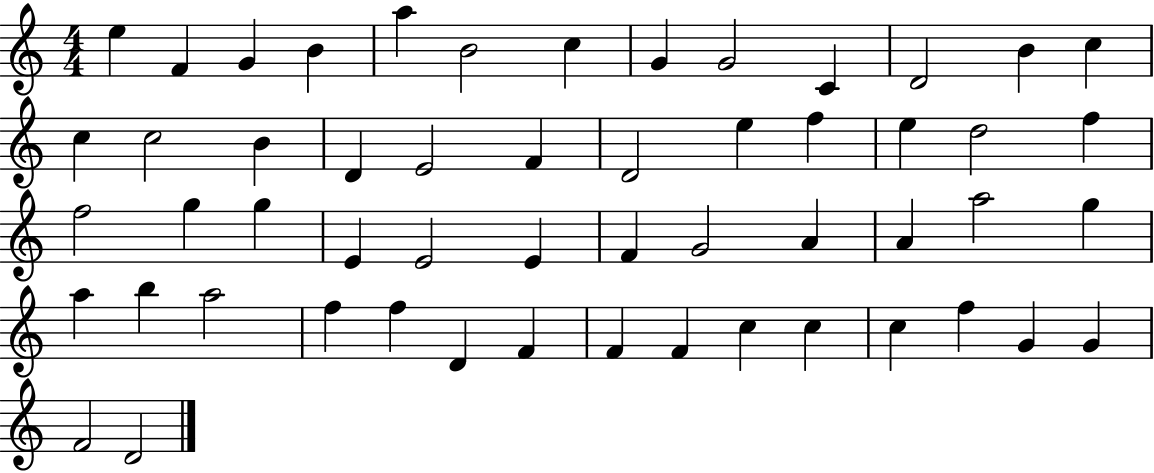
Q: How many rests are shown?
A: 0